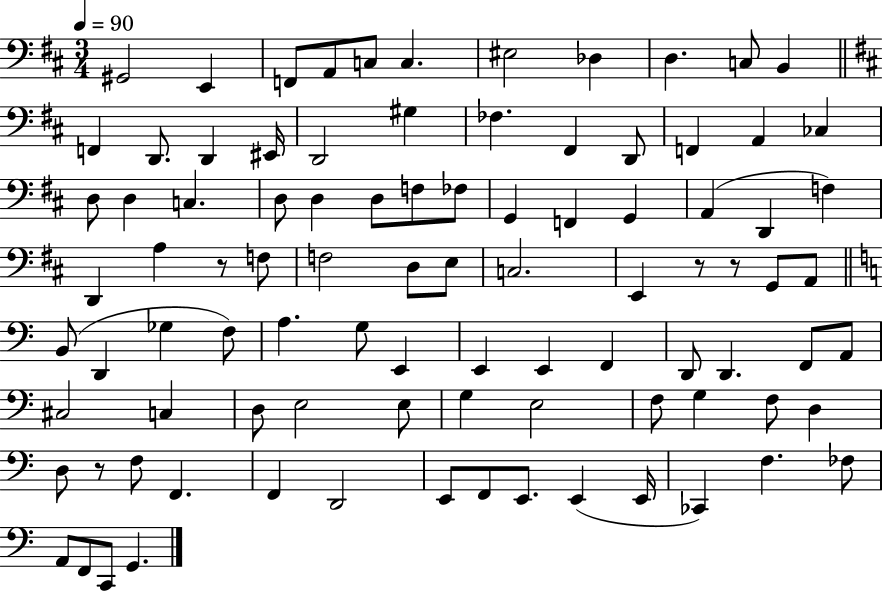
G#2/h E2/q F2/e A2/e C3/e C3/q. E#3/h Db3/q D3/q. C3/e B2/q F2/q D2/e. D2/q E#2/s D2/h G#3/q Fb3/q. F#2/q D2/e F2/q A2/q Cb3/q D3/e D3/q C3/q. D3/e D3/q D3/e F3/e Fb3/e G2/q F2/q G2/q A2/q D2/q F3/q D2/q A3/q R/e F3/e F3/h D3/e E3/e C3/h. E2/q R/e R/e G2/e A2/e B2/e D2/q Gb3/q F3/e A3/q. G3/e E2/q E2/q E2/q F2/q D2/e D2/q. F2/e A2/e C#3/h C3/q D3/e E3/h E3/e G3/q E3/h F3/e G3/q F3/e D3/q D3/e R/e F3/e F2/q. F2/q D2/h E2/e F2/e E2/e. E2/q E2/s Cb2/q F3/q. Fb3/e A2/e F2/e C2/e G2/q.